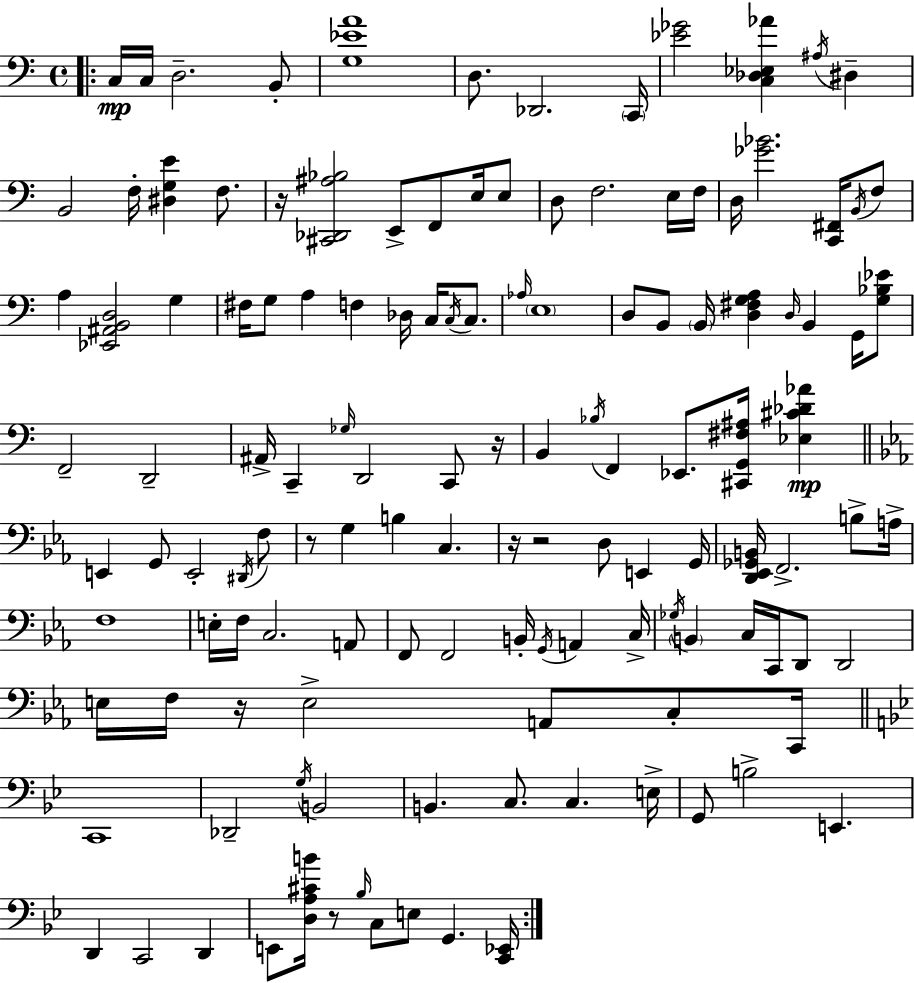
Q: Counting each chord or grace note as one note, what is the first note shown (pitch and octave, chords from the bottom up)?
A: C3